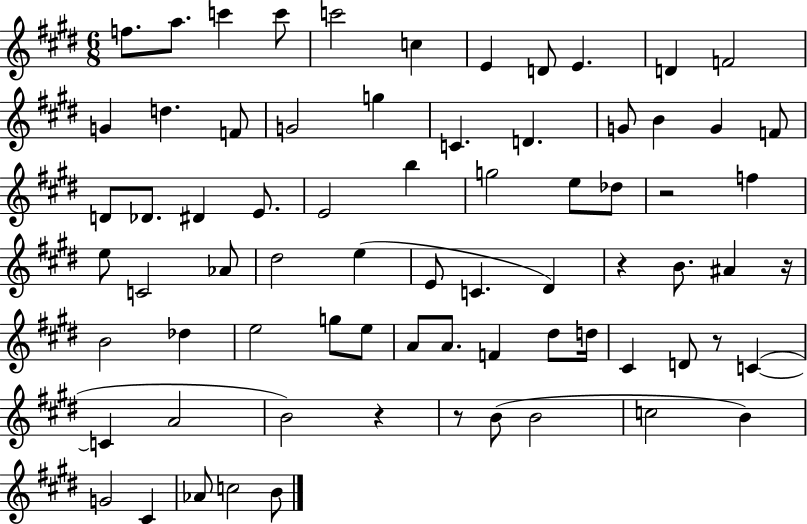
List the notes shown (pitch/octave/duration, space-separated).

F5/e. A5/e. C6/q C6/e C6/h C5/q E4/q D4/e E4/q. D4/q F4/h G4/q D5/q. F4/e G4/h G5/q C4/q. D4/q. G4/e B4/q G4/q F4/e D4/e Db4/e. D#4/q E4/e. E4/h B5/q G5/h E5/e Db5/e R/h F5/q E5/e C4/h Ab4/e D#5/h E5/q E4/e C4/q. D#4/q R/q B4/e. A#4/q R/s B4/h Db5/q E5/h G5/e E5/e A4/e A4/e. F4/q D#5/e D5/s C#4/q D4/e R/e C4/q C4/q A4/h B4/h R/q R/e B4/e B4/h C5/h B4/q G4/h C#4/q Ab4/e C5/h B4/e